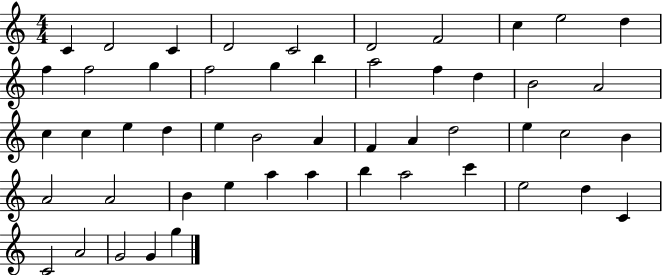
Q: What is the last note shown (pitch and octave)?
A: G5